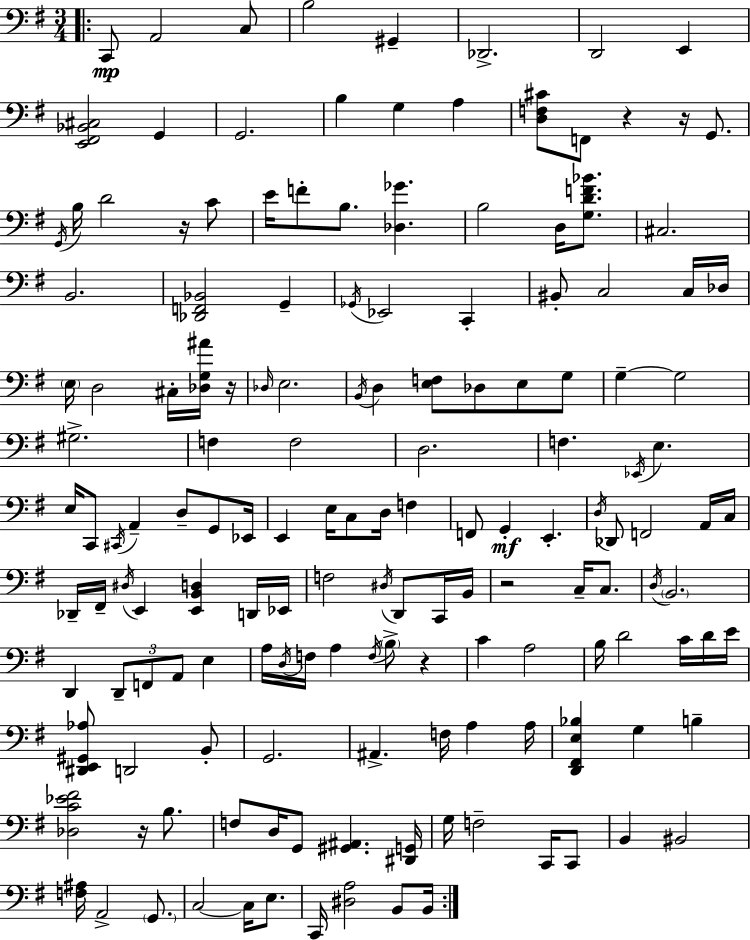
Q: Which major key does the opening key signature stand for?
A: G major